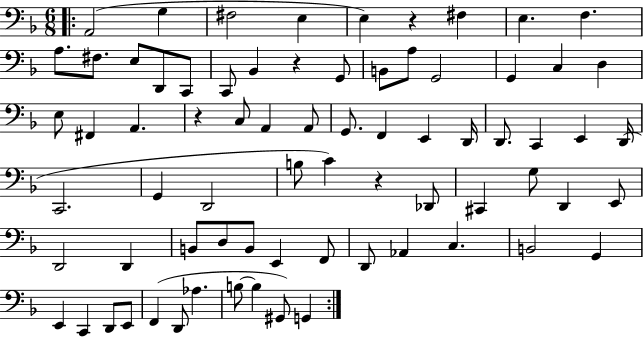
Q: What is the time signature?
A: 6/8